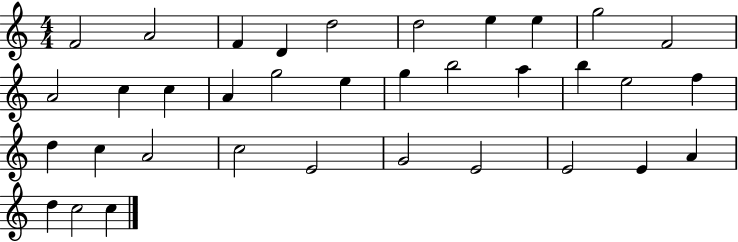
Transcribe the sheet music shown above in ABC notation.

X:1
T:
M:4/4
L:1/8
K:C
F4 A4 | F2 D2 d4 | d4 e2 e2 | g4 F4 |
A4 c2 c2 | A2 g4 e2 | g2 b4 a2 | b2 e4 f2 |
d2 c2 A4 | c4 E4 | G4 E4 | E4 E2 A2 |
d2 c4 c2 |]